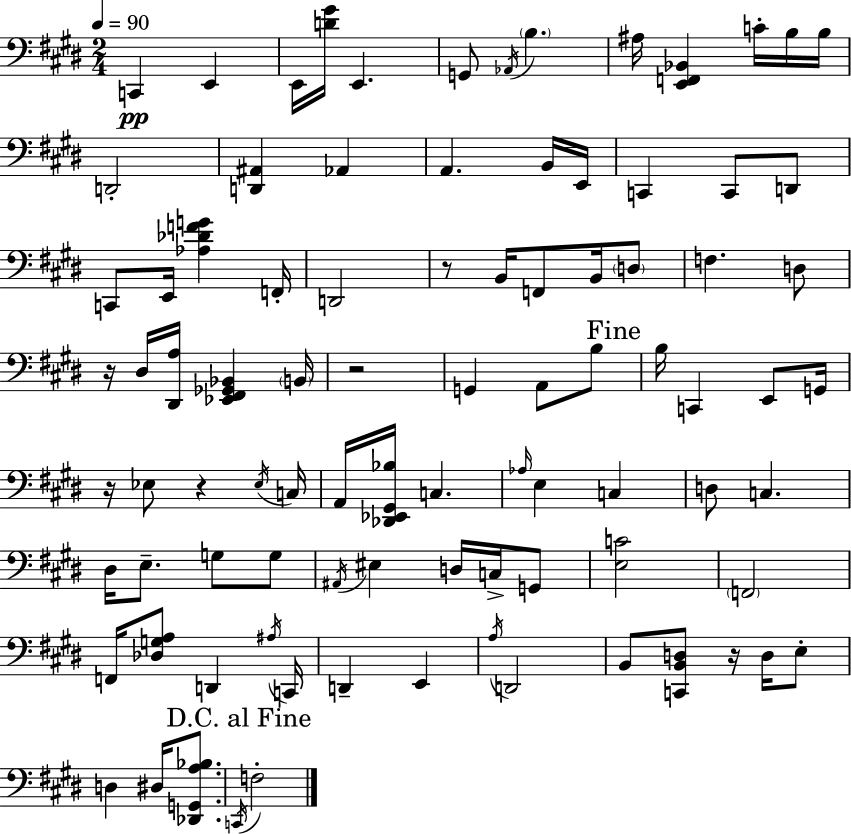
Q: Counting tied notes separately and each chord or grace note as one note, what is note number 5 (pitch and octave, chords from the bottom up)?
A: E2